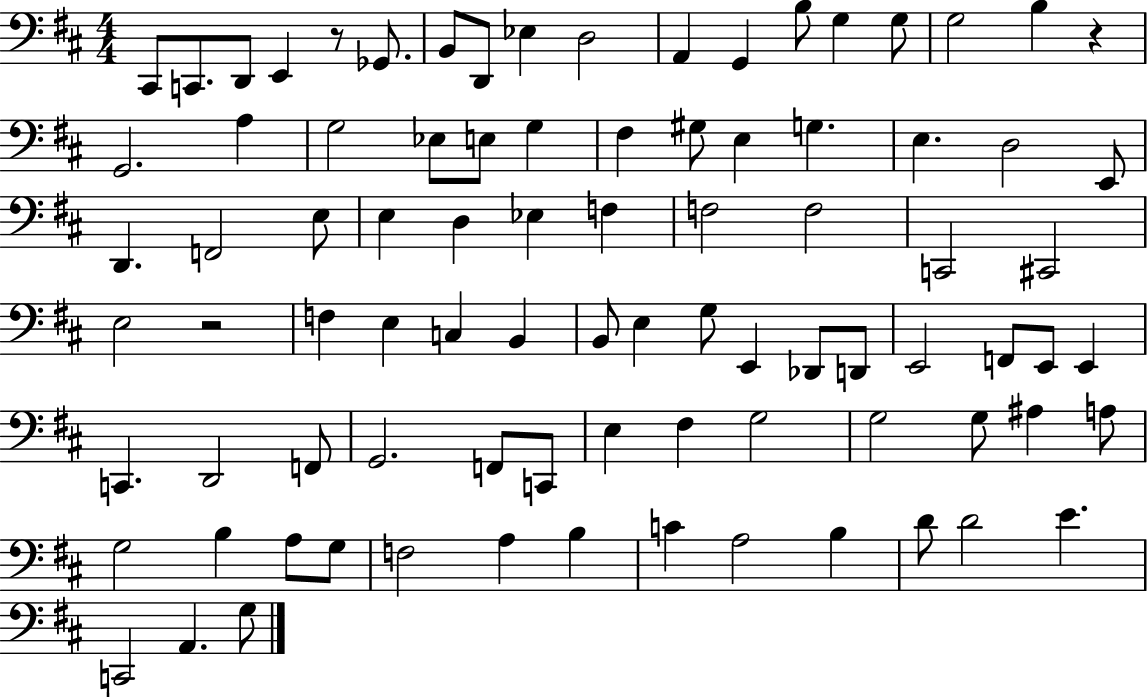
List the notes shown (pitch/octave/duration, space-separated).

C#2/e C2/e. D2/e E2/q R/e Gb2/e. B2/e D2/e Eb3/q D3/h A2/q G2/q B3/e G3/q G3/e G3/h B3/q R/q G2/h. A3/q G3/h Eb3/e E3/e G3/q F#3/q G#3/e E3/q G3/q. E3/q. D3/h E2/e D2/q. F2/h E3/e E3/q D3/q Eb3/q F3/q F3/h F3/h C2/h C#2/h E3/h R/h F3/q E3/q C3/q B2/q B2/e E3/q G3/e E2/q Db2/e D2/e E2/h F2/e E2/e E2/q C2/q. D2/h F2/e G2/h. F2/e C2/e E3/q F#3/q G3/h G3/h G3/e A#3/q A3/e G3/h B3/q A3/e G3/e F3/h A3/q B3/q C4/q A3/h B3/q D4/e D4/h E4/q. C2/h A2/q. G3/e